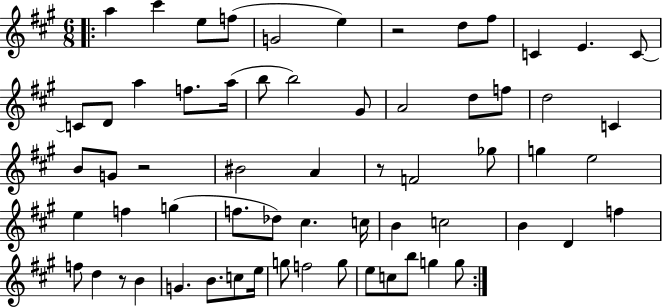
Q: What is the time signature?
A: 6/8